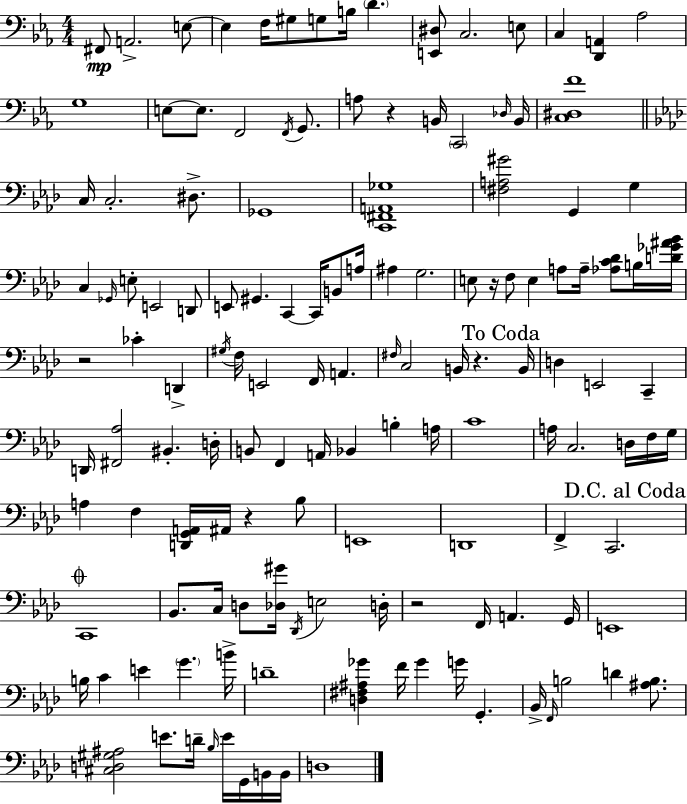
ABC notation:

X:1
T:
M:4/4
L:1/8
K:Eb clef=bass
!mp!^F,, !accent!=A,,6 =E,- | =E,2 F,/2 ^G, =G, =B,/2 D3 | [=E,,^D,] C,6 =E, | C,2 [D,,=A,,]2 _A,4 |
G,8 | =E,- =E,3/2 F,,4 {/F,,/2} G,,3/2 | =A, z2 =B,,/2 C,,4 {_D,/2} =B,,/2 | [C,^D,F]8 ||
K:Fm clef=bass
C,/2 .C,6 !accent!^D,3/2 | _G,,8 | [C,,^F,,=A,,_G,]8 | [^F,=A,^G]4 =G,,2 =G,2 |
C,2 {_G,,/2} .=E, =E,,4 =D,, | =E,, ^G,,3 C,,2- C,,/2 =B,, =A,/2 | ^A,2 G,6 | =E, z/2 F, =E,2 =A, !tenuto!=A,/2 [_A,CD] =B,/2 [=D_G^A_B]/2 |
z4 ._C2 !accent!=D,,2 | {/^G,/2} F,/2 =E,,4 F,,/2 =A,,3 | {^F,/2} C,4 =B,,/2 z3 =B,,/2 "^To Coda"| =D,2 =E,,4 !tenuto!C,,2 |
=D,,/2 [^F,,A,]4 .^B,,3 .=D,/2 | =B,, F,,2 =A,,/2 _B,,2 .=B,2 =A,/2 | C8 | =A,/2 C,6 =D,/2 F,/2 G,/2 |
=A,2 F,2 [=D,,G,,=A,,]/2 ^A,,/2 z2 B, | =E,,8 | =D,,8 | !accent!F,,2 C,,6 "^D.C. al Coda"|
!coda!C,,8 | B,,3/2 C,/2 =D, [_D,^G]/2 {/_D,,/2} =E,4 .=D,/2 | z4 F,,/2 =A,,3 G,,/2 | =E,,8 |
=B,/2 C2 =E2 G3 !accent!=B/2 | !tenuto!=D8 | [=D,^F,^A,_G]2 =F/2 _G2 =G/2 .=G,,3 | !accent!B,,/2 {F,,/2} =B,4 =D2 [^A,=B,]3/2 |
[^C,=D,^G,^A,]4 =E3/2 !tenuto!=D/2 {B,/2} =E/2 =G,,/2 =B,,/2 =B,,/2 | =D,8 |]